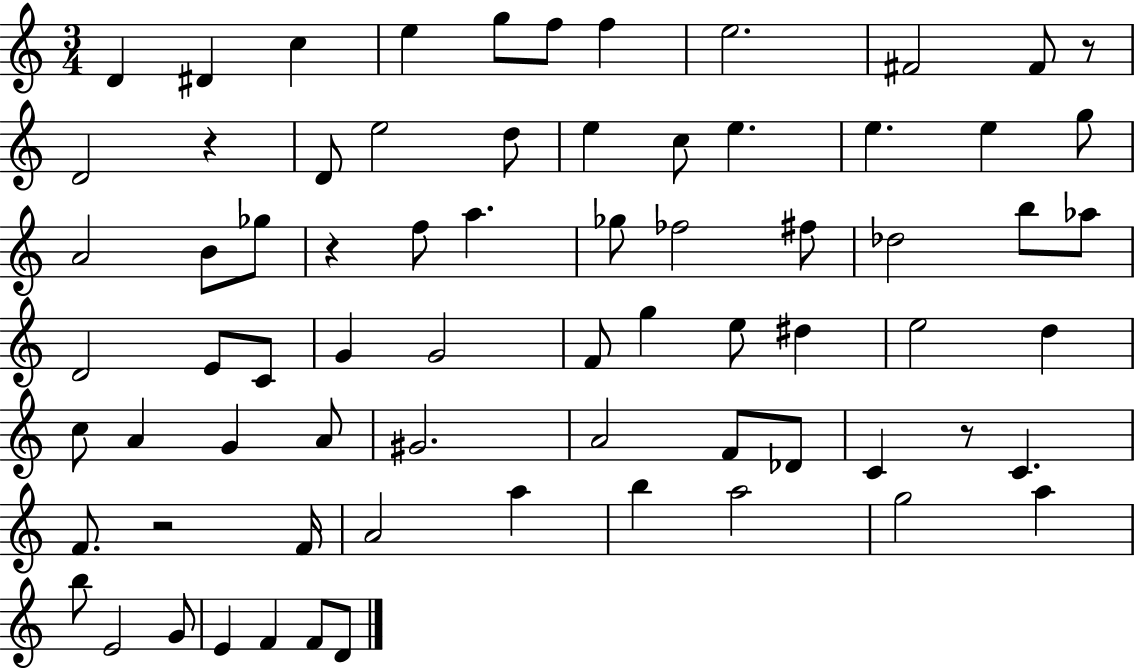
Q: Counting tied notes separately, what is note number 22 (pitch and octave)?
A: B4